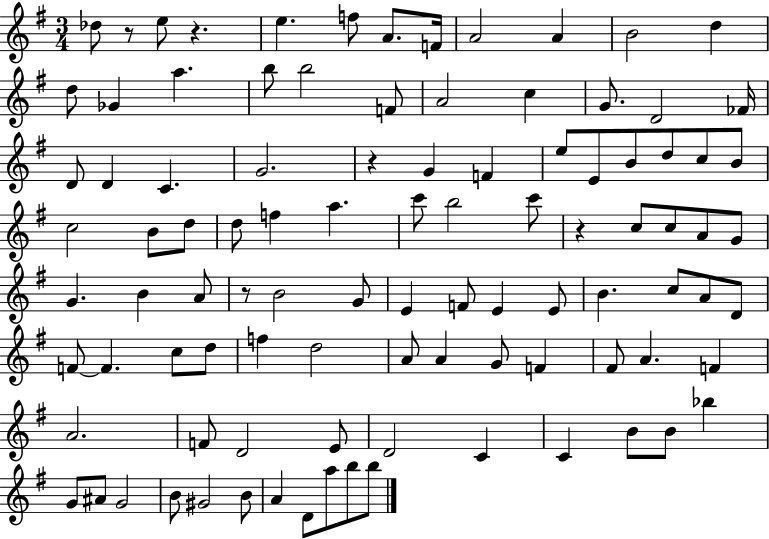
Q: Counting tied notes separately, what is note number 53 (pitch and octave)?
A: F4